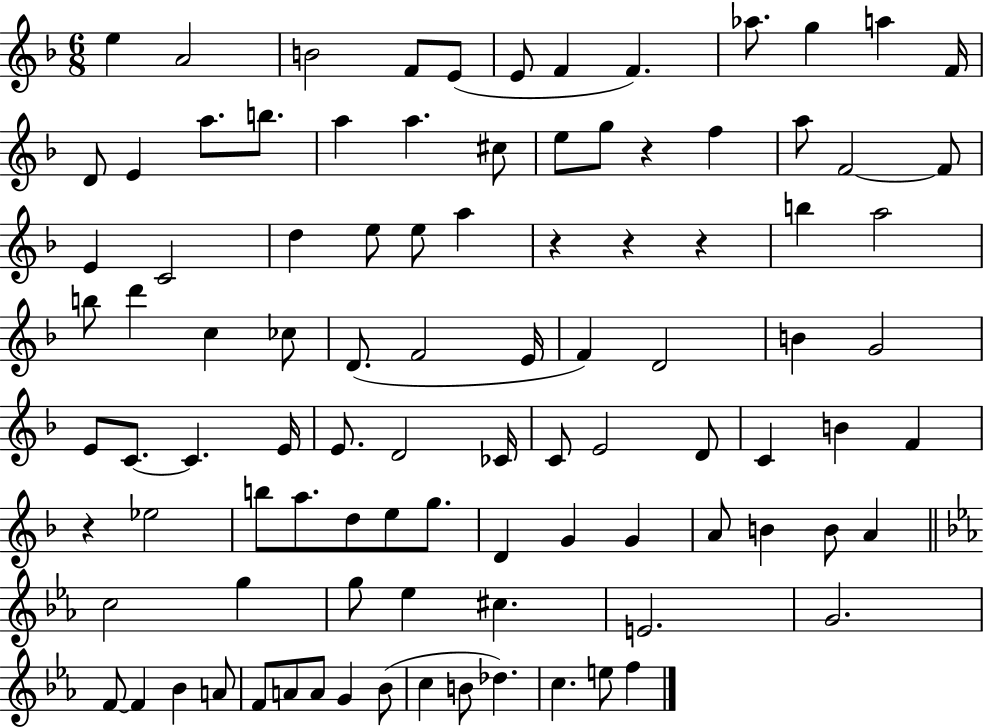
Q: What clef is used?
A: treble